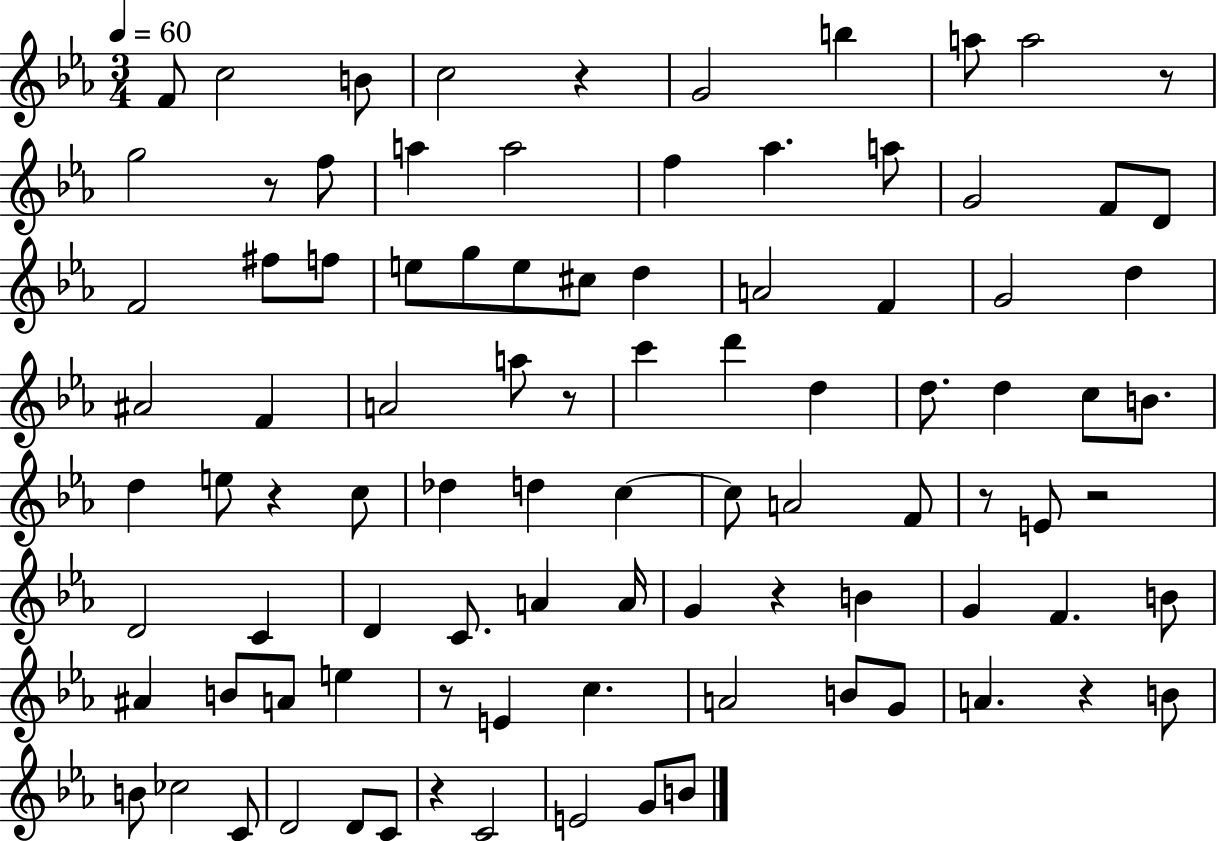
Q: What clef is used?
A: treble